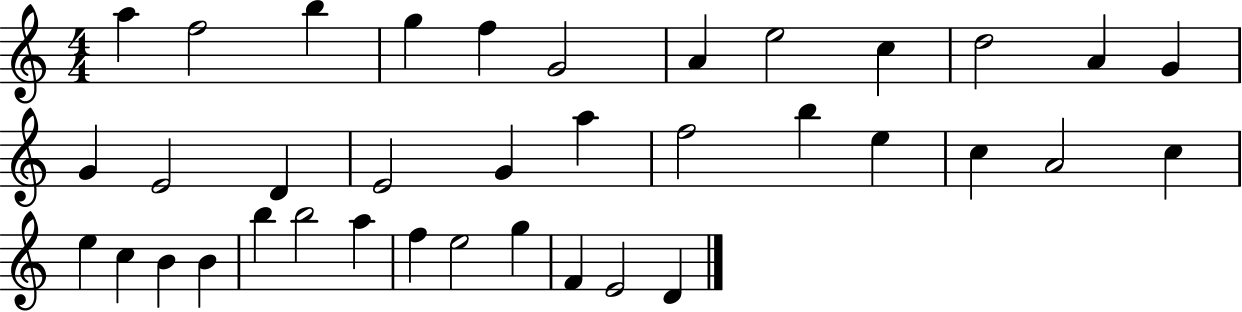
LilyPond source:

{
  \clef treble
  \numericTimeSignature
  \time 4/4
  \key c \major
  a''4 f''2 b''4 | g''4 f''4 g'2 | a'4 e''2 c''4 | d''2 a'4 g'4 | \break g'4 e'2 d'4 | e'2 g'4 a''4 | f''2 b''4 e''4 | c''4 a'2 c''4 | \break e''4 c''4 b'4 b'4 | b''4 b''2 a''4 | f''4 e''2 g''4 | f'4 e'2 d'4 | \break \bar "|."
}